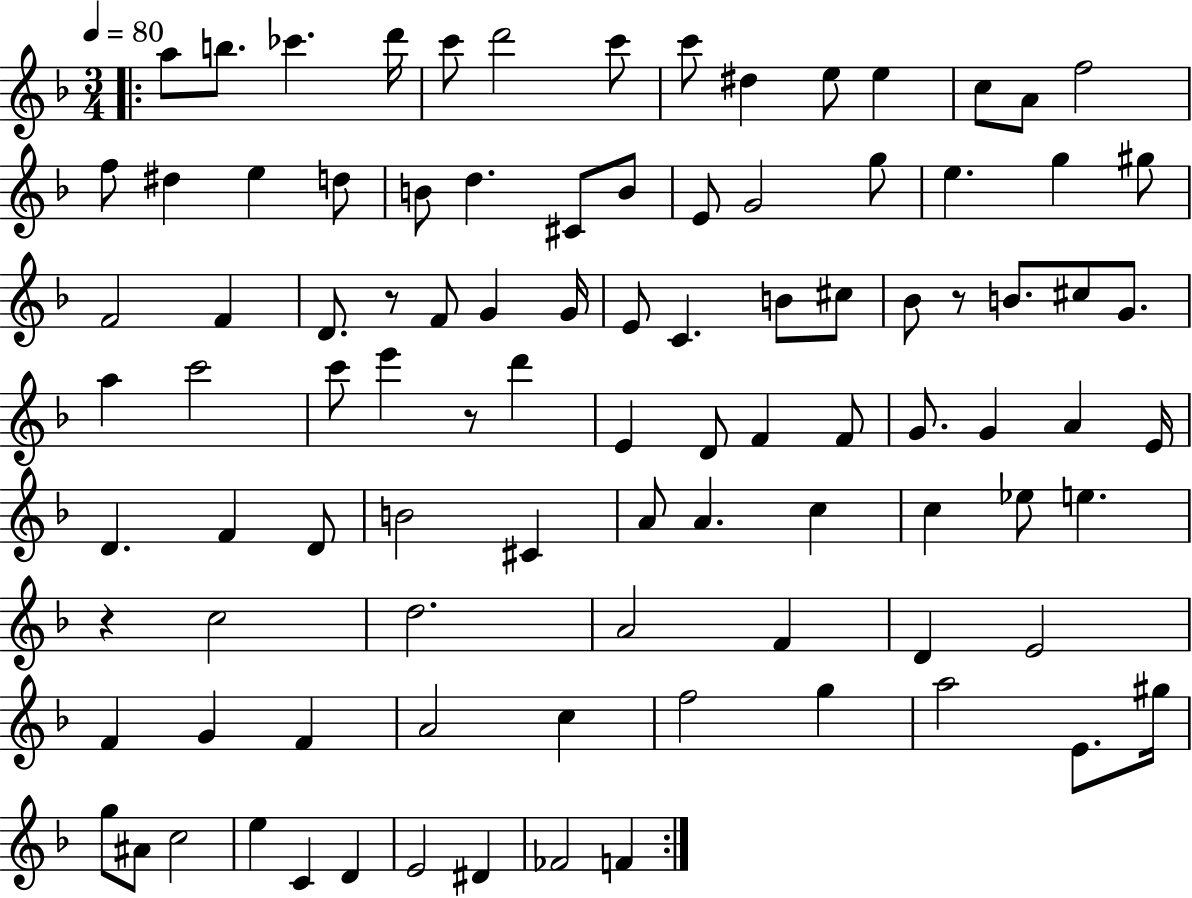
{
  \clef treble
  \numericTimeSignature
  \time 3/4
  \key f \major
  \tempo 4 = 80
  \repeat volta 2 { \bar ".|:" a''8 b''8. ces'''4. d'''16 | c'''8 d'''2 c'''8 | c'''8 dis''4 e''8 e''4 | c''8 a'8 f''2 | \break f''8 dis''4 e''4 d''8 | b'8 d''4. cis'8 b'8 | e'8 g'2 g''8 | e''4. g''4 gis''8 | \break f'2 f'4 | d'8. r8 f'8 g'4 g'16 | e'8 c'4. b'8 cis''8 | bes'8 r8 b'8. cis''8 g'8. | \break a''4 c'''2 | c'''8 e'''4 r8 d'''4 | e'4 d'8 f'4 f'8 | g'8. g'4 a'4 e'16 | \break d'4. f'4 d'8 | b'2 cis'4 | a'8 a'4. c''4 | c''4 ees''8 e''4. | \break r4 c''2 | d''2. | a'2 f'4 | d'4 e'2 | \break f'4 g'4 f'4 | a'2 c''4 | f''2 g''4 | a''2 e'8. gis''16 | \break g''8 ais'8 c''2 | e''4 c'4 d'4 | e'2 dis'4 | fes'2 f'4 | \break }
}